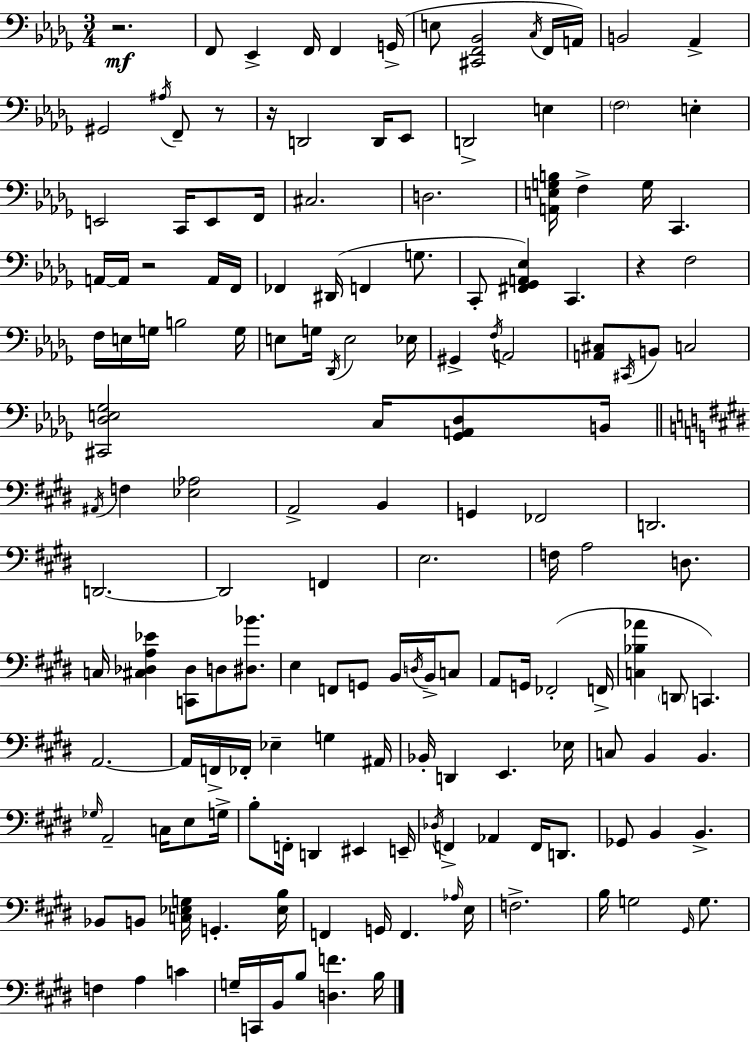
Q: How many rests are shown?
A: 5